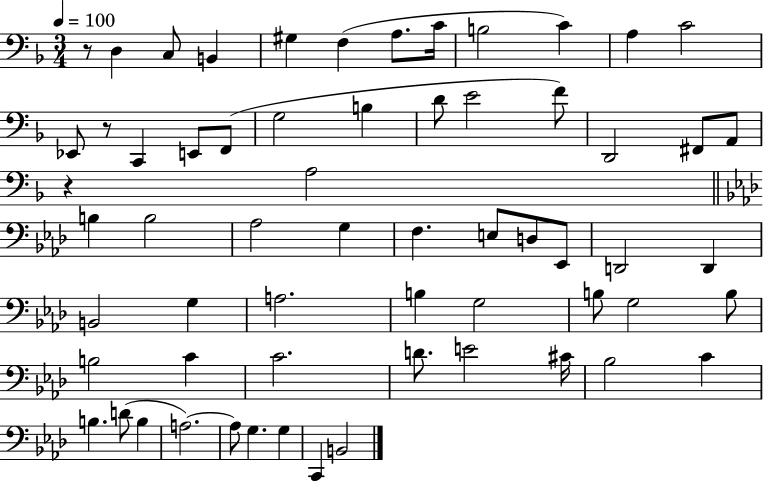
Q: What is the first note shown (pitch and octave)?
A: D3